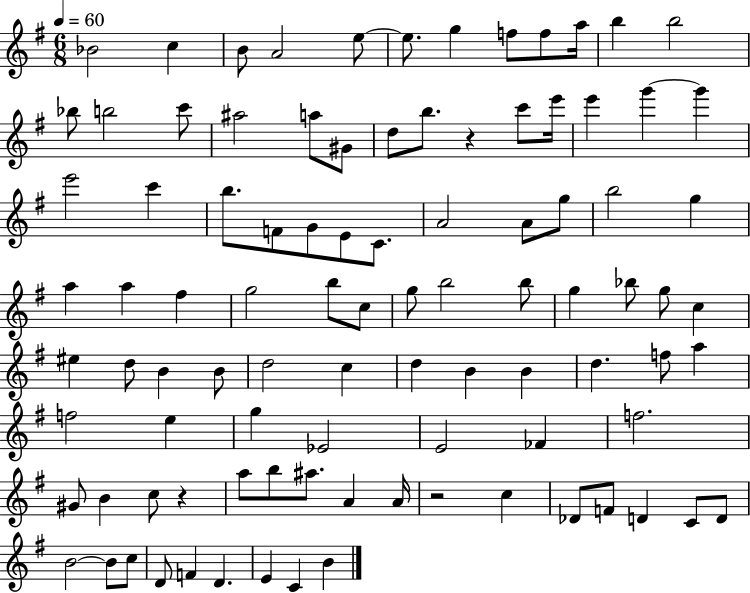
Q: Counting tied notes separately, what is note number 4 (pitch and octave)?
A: A4